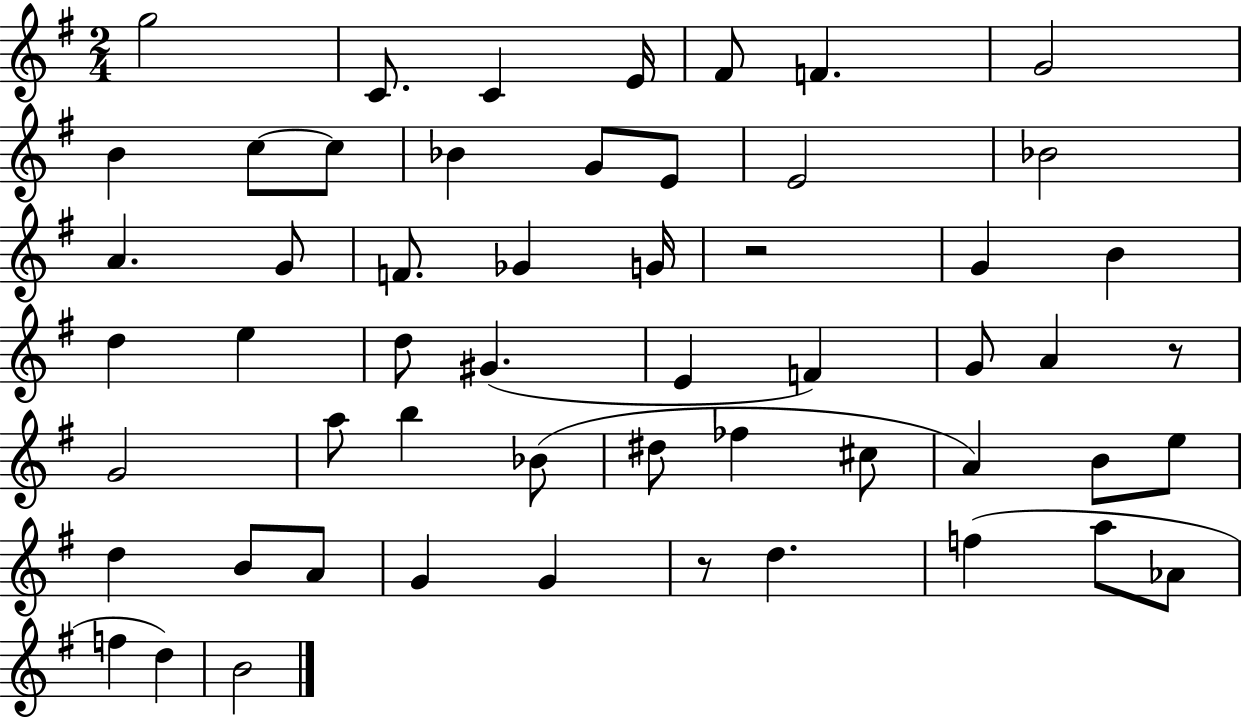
{
  \clef treble
  \numericTimeSignature
  \time 2/4
  \key g \major
  g''2 | c'8. c'4 e'16 | fis'8 f'4. | g'2 | \break b'4 c''8~ c''8 | bes'4 g'8 e'8 | e'2 | bes'2 | \break a'4. g'8 | f'8. ges'4 g'16 | r2 | g'4 b'4 | \break d''4 e''4 | d''8 gis'4.( | e'4 f'4) | g'8 a'4 r8 | \break g'2 | a''8 b''4 bes'8( | dis''8 fes''4 cis''8 | a'4) b'8 e''8 | \break d''4 b'8 a'8 | g'4 g'4 | r8 d''4. | f''4( a''8 aes'8 | \break f''4 d''4) | b'2 | \bar "|."
}